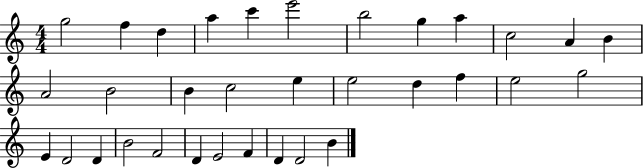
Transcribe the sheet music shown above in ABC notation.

X:1
T:
M:4/4
L:1/8
K:C
g4 f2 d2 | a2 c'2 e'4 | b4 g2 a2 | c4 A2 B2 |
A4 B4 | B2 c4 e2 | e4 d2 f2 | e4 g4 |
E2 D4 D2 | B4 F4 | D2 E4 F2 | D2 D4 B2 |]